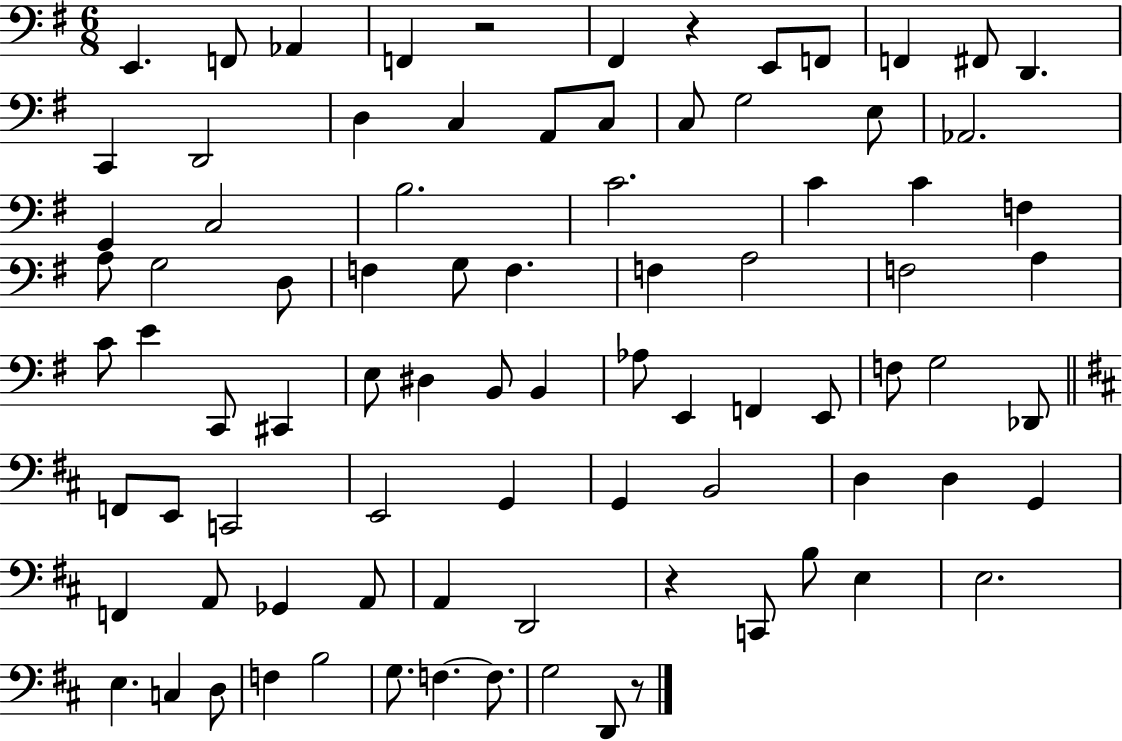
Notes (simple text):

E2/q. F2/e Ab2/q F2/q R/h F#2/q R/q E2/e F2/e F2/q F#2/e D2/q. C2/q D2/h D3/q C3/q A2/e C3/e C3/e G3/h E3/e Ab2/h. G2/q C3/h B3/h. C4/h. C4/q C4/q F3/q A3/e G3/h D3/e F3/q G3/e F3/q. F3/q A3/h F3/h A3/q C4/e E4/q C2/e C#2/q E3/e D#3/q B2/e B2/q Ab3/e E2/q F2/q E2/e F3/e G3/h Db2/e F2/e E2/e C2/h E2/h G2/q G2/q B2/h D3/q D3/q G2/q F2/q A2/e Gb2/q A2/e A2/q D2/h R/q C2/e B3/e E3/q E3/h. E3/q. C3/q D3/e F3/q B3/h G3/e. F3/q. F3/e. G3/h D2/e R/e